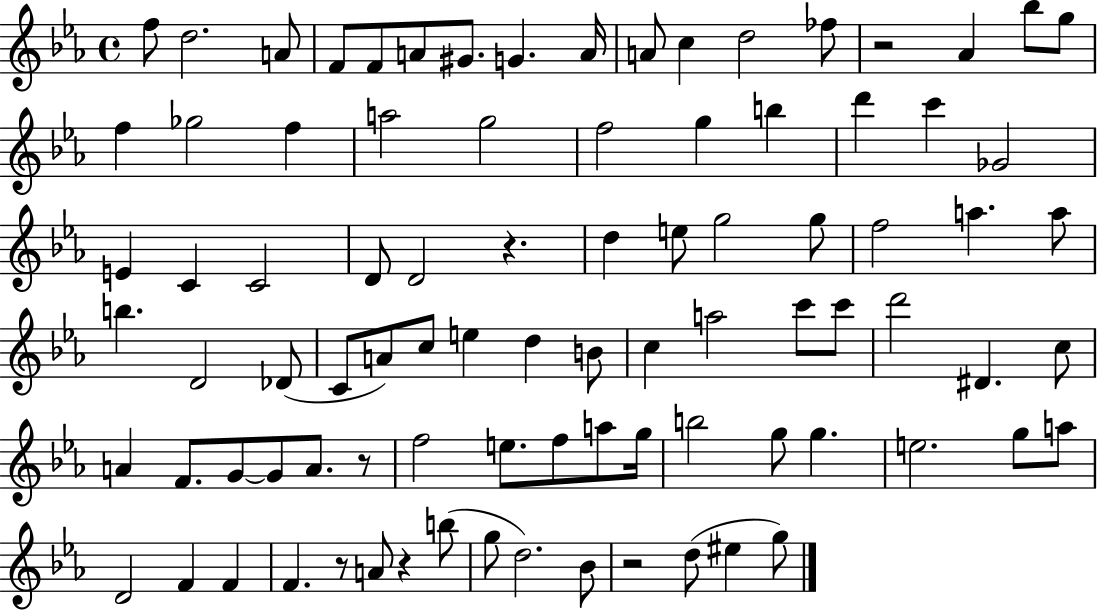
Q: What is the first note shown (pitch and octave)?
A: F5